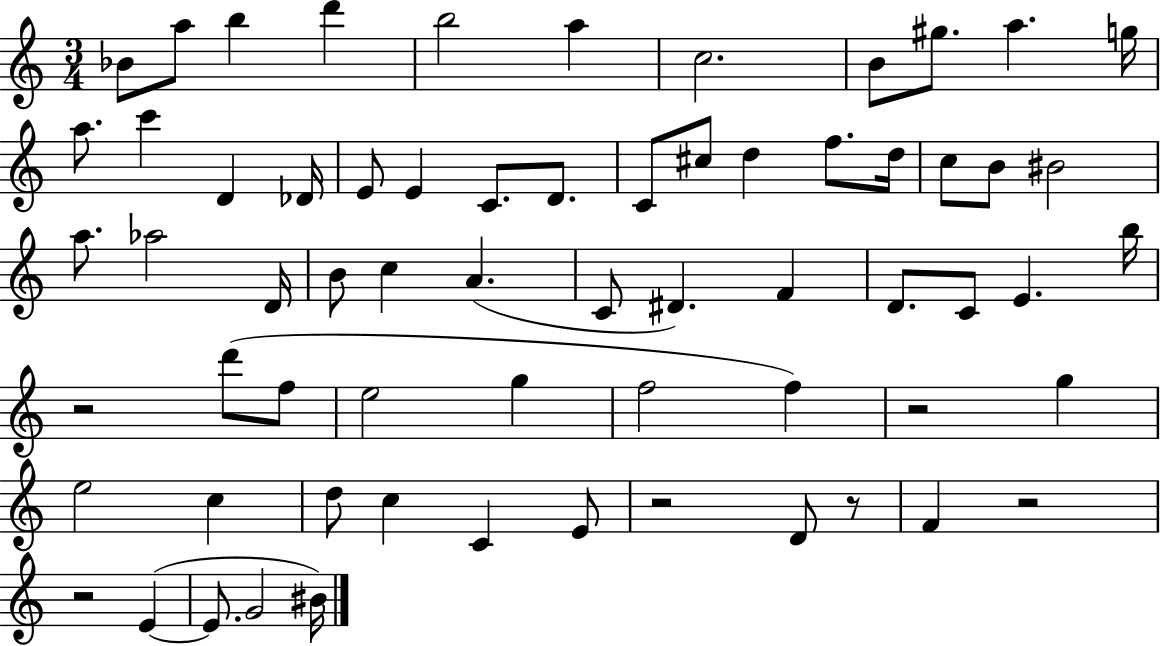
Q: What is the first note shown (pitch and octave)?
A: Bb4